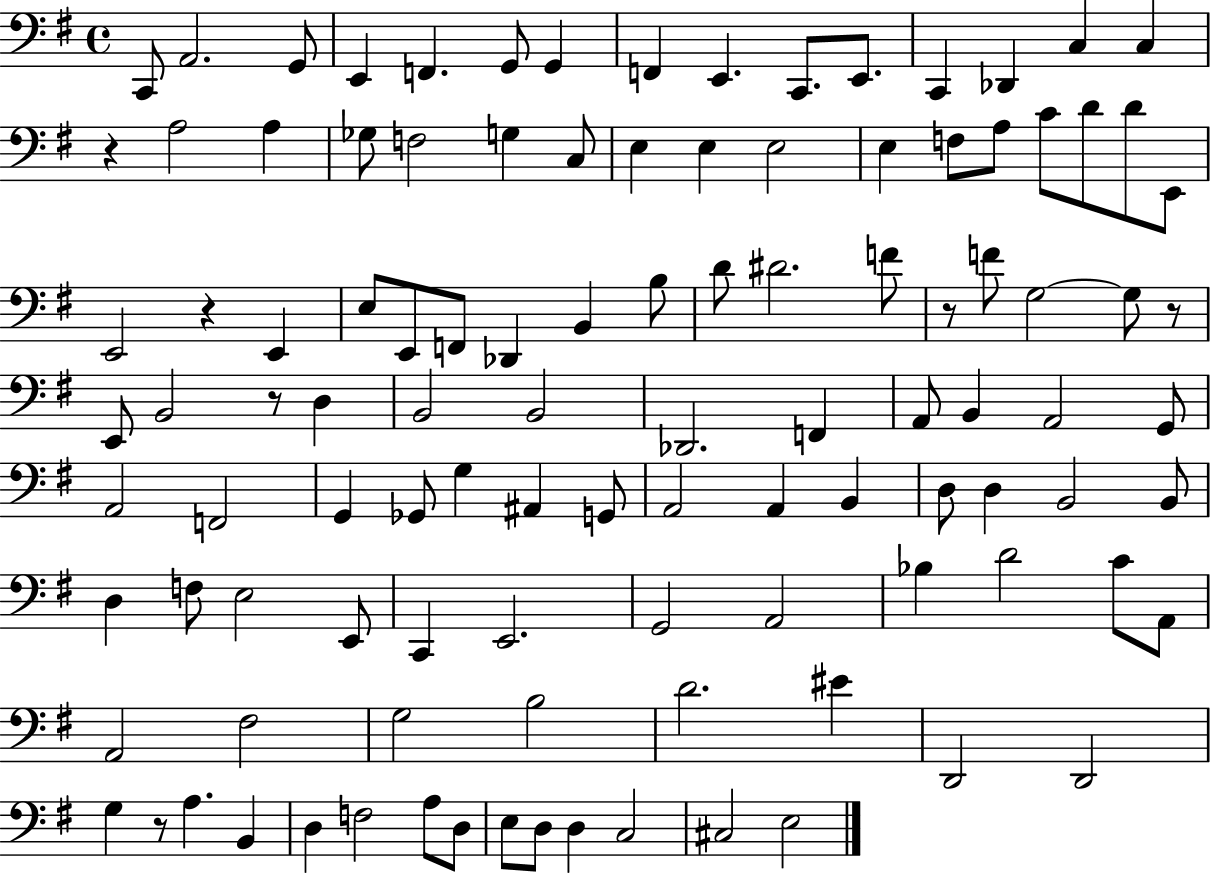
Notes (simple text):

C2/e A2/h. G2/e E2/q F2/q. G2/e G2/q F2/q E2/q. C2/e. E2/e. C2/q Db2/q C3/q C3/q R/q A3/h A3/q Gb3/e F3/h G3/q C3/e E3/q E3/q E3/h E3/q F3/e A3/e C4/e D4/e D4/e E2/e E2/h R/q E2/q E3/e E2/e F2/e Db2/q B2/q B3/e D4/e D#4/h. F4/e R/e F4/e G3/h G3/e R/e E2/e B2/h R/e D3/q B2/h B2/h Db2/h. F2/q A2/e B2/q A2/h G2/e A2/h F2/h G2/q Gb2/e G3/q A#2/q G2/e A2/h A2/q B2/q D3/e D3/q B2/h B2/e D3/q F3/e E3/h E2/e C2/q E2/h. G2/h A2/h Bb3/q D4/h C4/e A2/e A2/h F#3/h G3/h B3/h D4/h. E#4/q D2/h D2/h G3/q R/e A3/q. B2/q D3/q F3/h A3/e D3/e E3/e D3/e D3/q C3/h C#3/h E3/h